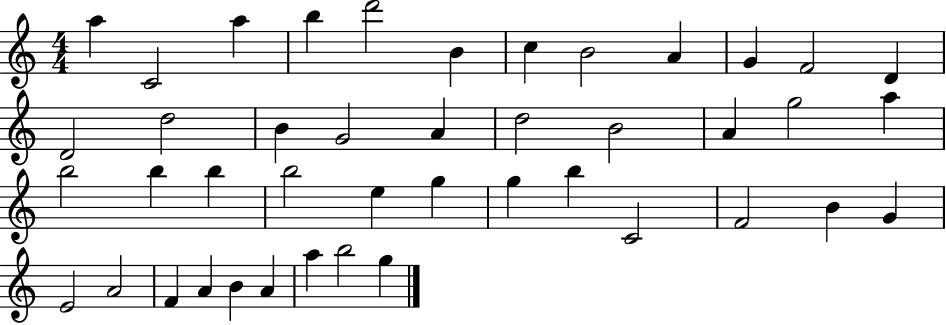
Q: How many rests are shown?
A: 0